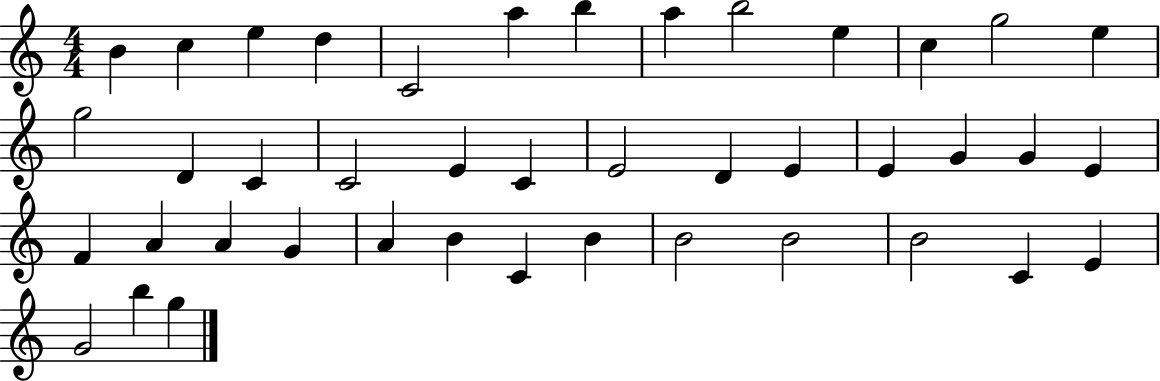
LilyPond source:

{
  \clef treble
  \numericTimeSignature
  \time 4/4
  \key c \major
  b'4 c''4 e''4 d''4 | c'2 a''4 b''4 | a''4 b''2 e''4 | c''4 g''2 e''4 | \break g''2 d'4 c'4 | c'2 e'4 c'4 | e'2 d'4 e'4 | e'4 g'4 g'4 e'4 | \break f'4 a'4 a'4 g'4 | a'4 b'4 c'4 b'4 | b'2 b'2 | b'2 c'4 e'4 | \break g'2 b''4 g''4 | \bar "|."
}